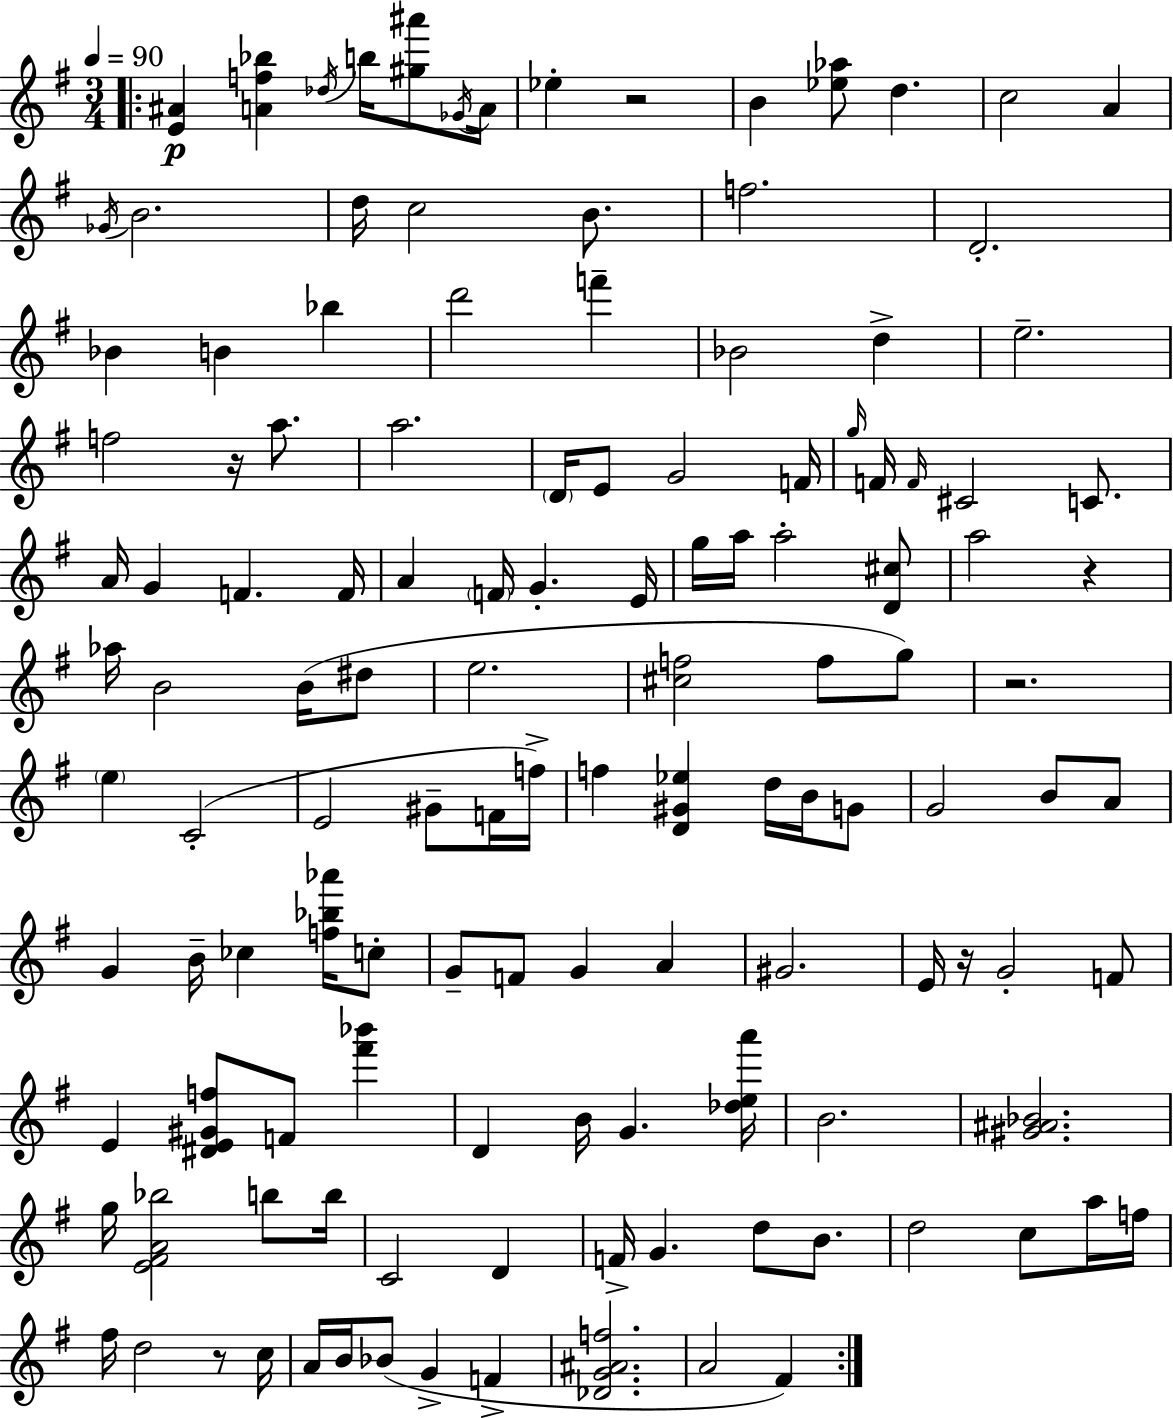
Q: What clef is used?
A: treble